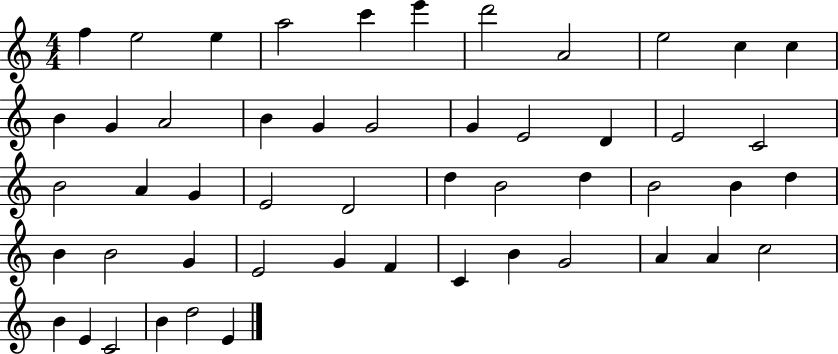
X:1
T:
M:4/4
L:1/8
K:C
f2 e4 e2 | a4 c'2 e'2 | d'4 A4 | e4 c2 c2 |
B2 G2 A4 | B2 G2 G4 | G2 E4 D2 | E4 C4 |
B4 A2 G2 | E4 D4 | d2 B4 d2 | B4 B2 d2 |
B2 B4 G2 | E4 G2 F2 | C2 B2 G4 | A2 A2 c4 |
B2 E2 C4 | B2 d4 E2 |]